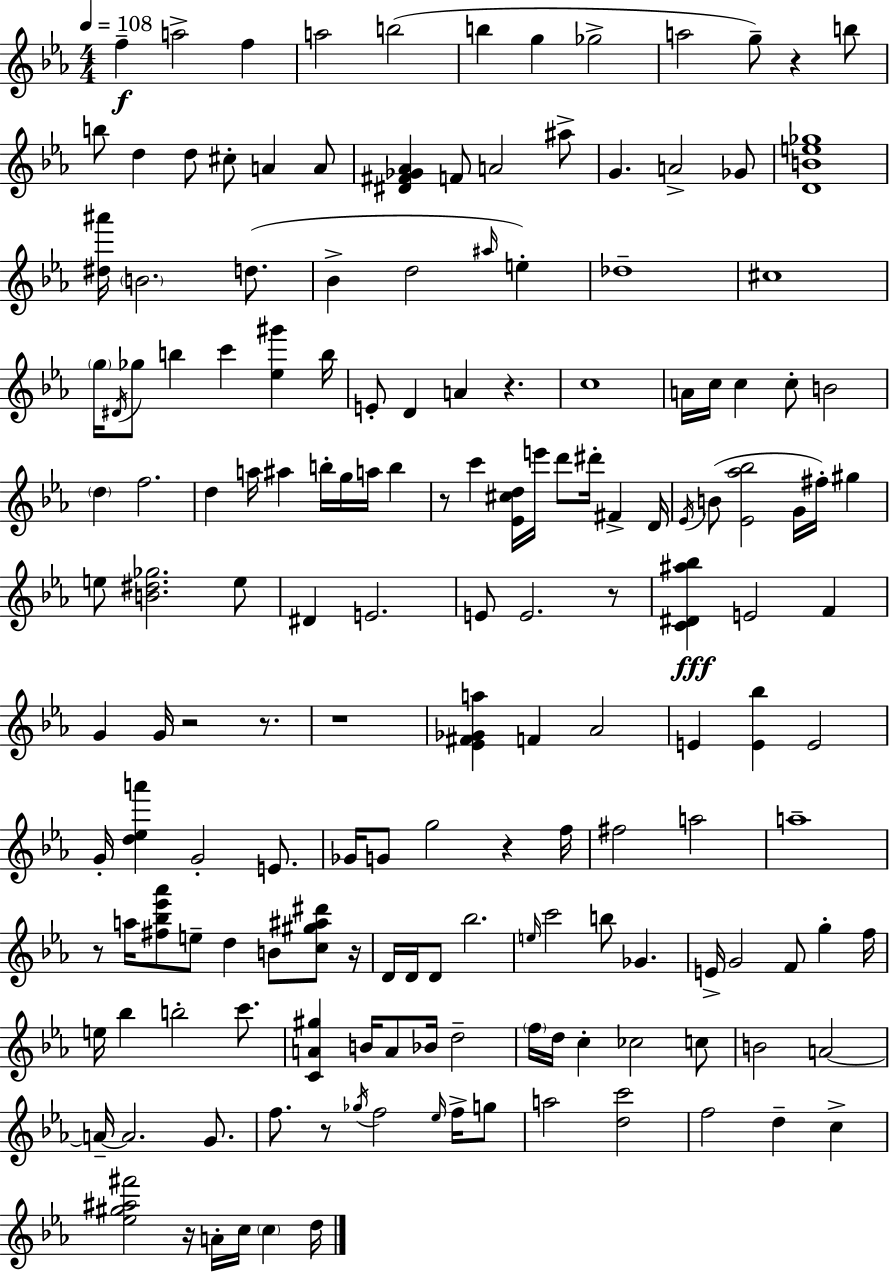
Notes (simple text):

F5/q A5/h F5/q A5/h B5/h B5/q G5/q Gb5/h A5/h G5/e R/q B5/e B5/e D5/q D5/e C#5/e A4/q A4/e [D#4,F#4,Gb4,Ab4]/q F4/e A4/h A#5/e G4/q. A4/h Gb4/e [D4,B4,E5,Gb5]/w [D#5,A#6]/s B4/h. D5/e. Bb4/q D5/h {A#5/s} E5/q Db5/w C#5/w G5/s {D#4/s} Gb5/e B5/q C6/q [Eb5,G#6]/q B5/s E4/e D4/q A4/q R/q. C5/w A4/s C5/s C5/q C5/e B4/h D5/q F5/h. D5/q A5/s A#5/q B5/s G5/s A5/s B5/q R/e C6/q [Eb4,C#5,D5]/s E6/s D6/e D#6/s F#4/q D4/s {Eb4/s} B4/e [Eb4,Ab5,Bb5]/h G4/s F#5/s G#5/q E5/e [B4,D#5,Gb5]/h. E5/e D#4/q E4/h. E4/e E4/h. R/e [C4,D#4,A#5,Bb5]/q E4/h F4/q G4/q G4/s R/h R/e. R/w [Eb4,F#4,Gb4,A5]/q F4/q Ab4/h E4/q [E4,Bb5]/q E4/h G4/s [D5,Eb5,A6]/q G4/h E4/e. Gb4/s G4/e G5/h R/q F5/s F#5/h A5/h A5/w R/e A5/s [F#5,Bb5,Eb6,Ab6]/e E5/e D5/q B4/e [C5,G#5,A#5,D#6]/e R/s D4/s D4/s D4/e Bb5/h. {E5/s} C6/h B5/e Gb4/q. E4/s G4/h F4/e G5/q F5/s E5/s Bb5/q B5/h C6/e. [C4,A4,G#5]/q B4/s A4/e Bb4/s D5/h F5/s D5/s C5/q Cb5/h C5/e B4/h A4/h A4/s A4/h. G4/e. F5/e. R/e {Gb5/s} F5/h {Eb5/s} F5/s G5/e A5/h [D5,C6]/h F5/h D5/q C5/q [Eb5,G#5,A#5,F#6]/h R/s A4/s C5/s C5/q D5/s